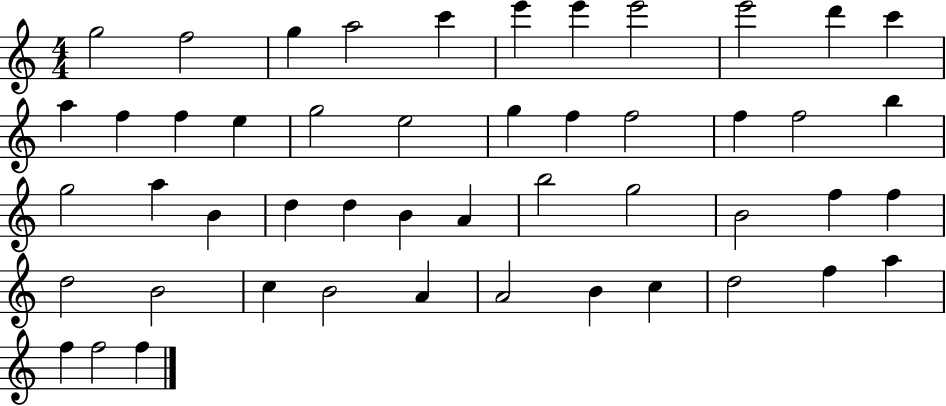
G5/h F5/h G5/q A5/h C6/q E6/q E6/q E6/h E6/h D6/q C6/q A5/q F5/q F5/q E5/q G5/h E5/h G5/q F5/q F5/h F5/q F5/h B5/q G5/h A5/q B4/q D5/q D5/q B4/q A4/q B5/h G5/h B4/h F5/q F5/q D5/h B4/h C5/q B4/h A4/q A4/h B4/q C5/q D5/h F5/q A5/q F5/q F5/h F5/q